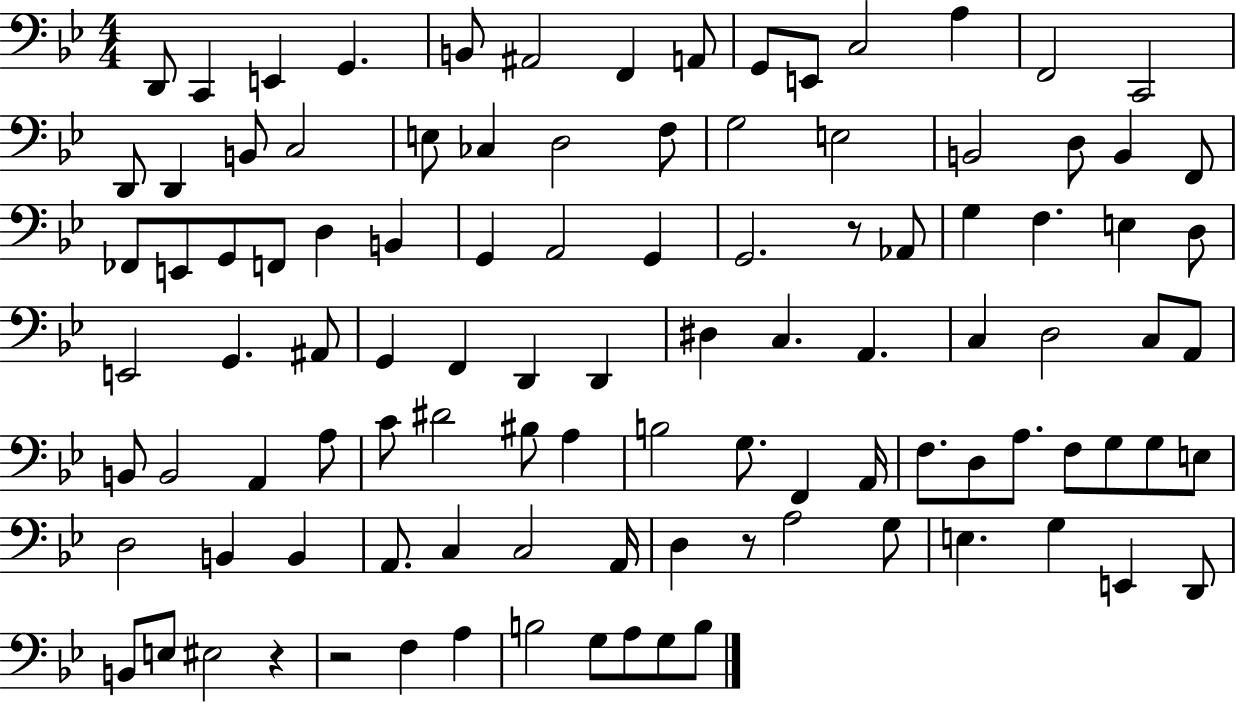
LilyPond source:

{
  \clef bass
  \numericTimeSignature
  \time 4/4
  \key bes \major
  d,8 c,4 e,4 g,4. | b,8 ais,2 f,4 a,8 | g,8 e,8 c2 a4 | f,2 c,2 | \break d,8 d,4 b,8 c2 | e8 ces4 d2 f8 | g2 e2 | b,2 d8 b,4 f,8 | \break fes,8 e,8 g,8 f,8 d4 b,4 | g,4 a,2 g,4 | g,2. r8 aes,8 | g4 f4. e4 d8 | \break e,2 g,4. ais,8 | g,4 f,4 d,4 d,4 | dis4 c4. a,4. | c4 d2 c8 a,8 | \break b,8 b,2 a,4 a8 | c'8 dis'2 bis8 a4 | b2 g8. f,4 a,16 | f8. d8 a8. f8 g8 g8 e8 | \break d2 b,4 b,4 | a,8. c4 c2 a,16 | d4 r8 a2 g8 | e4. g4 e,4 d,8 | \break b,8 e8 eis2 r4 | r2 f4 a4 | b2 g8 a8 g8 b8 | \bar "|."
}